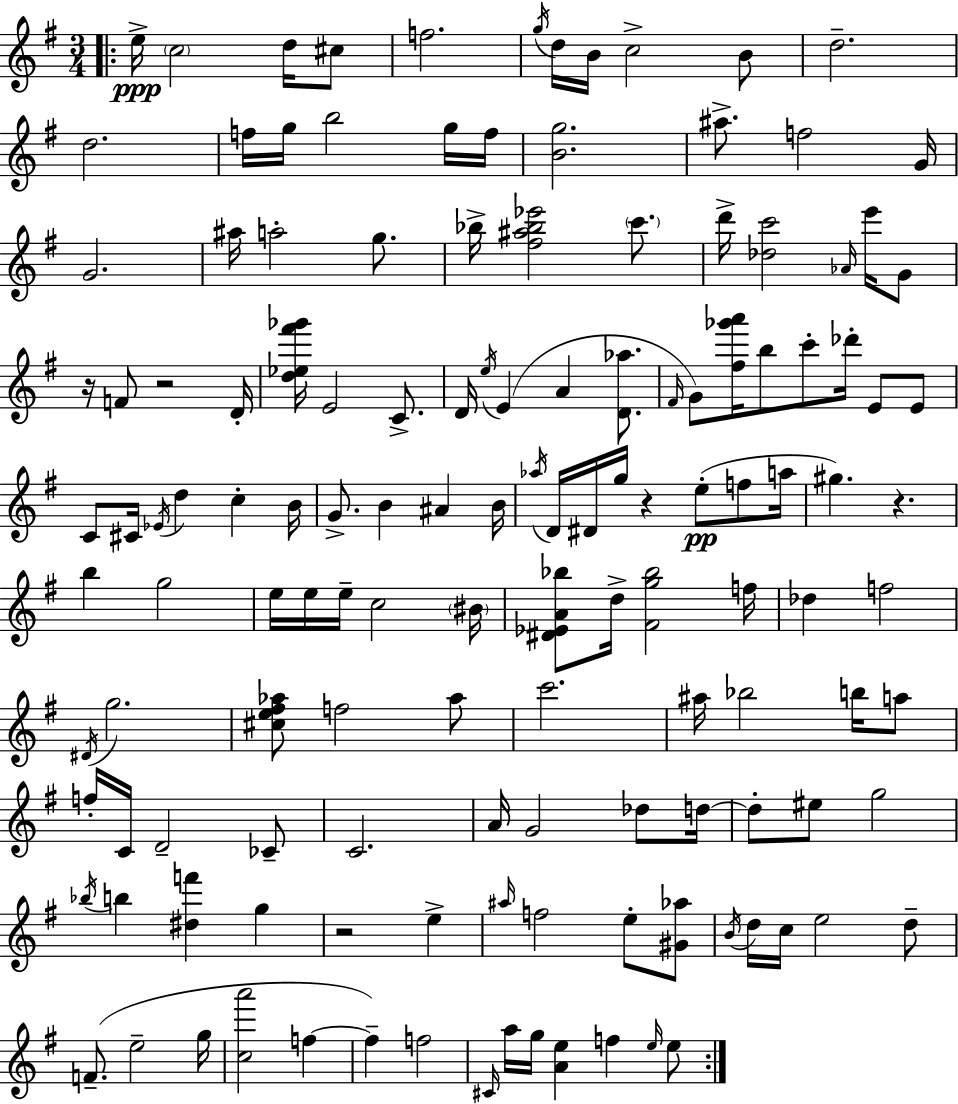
X:1
T:
M:3/4
L:1/8
K:G
|: !ppp!!accent!e/2 c4 d/2 ^c | =f6 | {/g/2} d/2 B/2 !accent!c4 B | !tenuto!d6 |
d6 | =f/2 g/2 b4 g/2 =f/2 | [Bg]6 | !accent!^a3/2 =f4 G/2 |
G6 | ^a/2 .=a4 g3/2 | !accent!_b/2 [f^a_b_e']4 c'3/2 | !accent!d'/2 [_dc']4 {_A/2} e'/2 G |
z/2 =F z4 .D/2 | [d_ef'_g']/2 =E4 !accent!C3/2 | D/2 {/e/2} (E2 A2 [D_a]3/2 | {F/2} G) [f_g'a']/2 b .c' ._d'/2 E E |
C ^C/2 {/_E/2} d2 .=c2 B/2 | !accent!G3/2 B2 ^A2 B/2 | {/_a/2} D/2 ^D/2 g/2 z2 (!pp!.e =f =a/2 | ^g3) z3 |
b2 g4 | e/2 e/2 !tenuto!e/2 c4 ^B/2 | [^D_EA_b] !accent!=d/2 [Fg_b]4 =f/2 | _d2 =f4 |
{/^D/2} g6 | [^cef_a] =f4 _a | c'6 | ^a/2 _b4 =b/2 =a |
.=f/2 C/2 !tenuto!D4 !tenuto!_C | C6 | A/2 G4 _d =d/2- | .d ^e g4 |
{/_b/2} =b2 [^d=f']2 g2 | z4 !accent!e2 | {^a/2} =f4 .e [^G_a] | {/B/2} d/2 c/2 e4 !tenuto!d |
(!tenuto!=F3/2 !tenuto!e4 g/2 | [ca']4 =f2- | !tenuto!=f2) =f4 | {^C/2} a/2 g/2 [Ae]2 =f2 {e/2} e :|